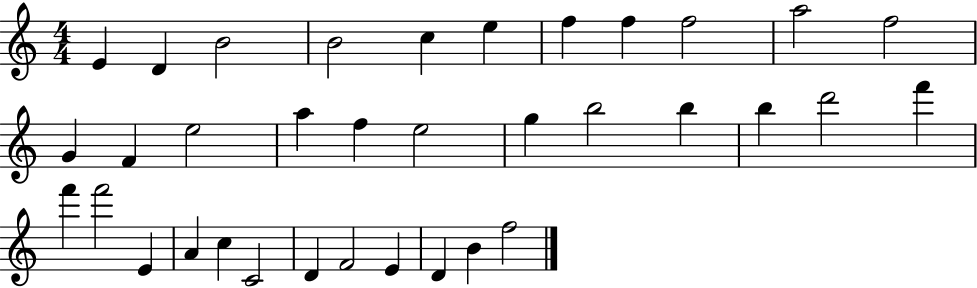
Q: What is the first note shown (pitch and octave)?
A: E4